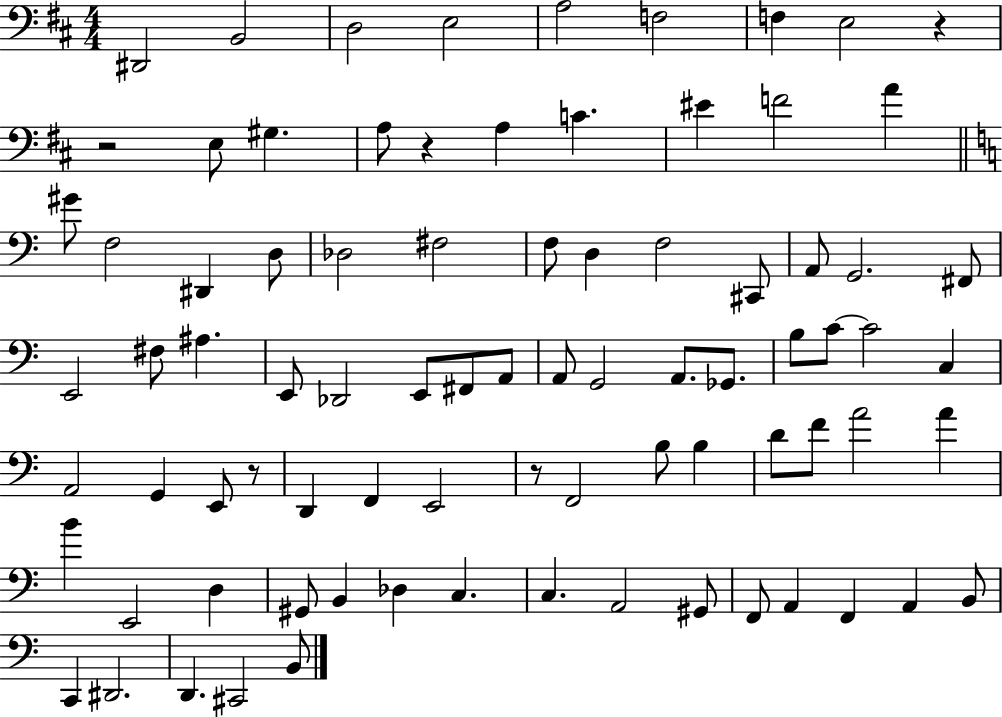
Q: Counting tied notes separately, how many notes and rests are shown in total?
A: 83